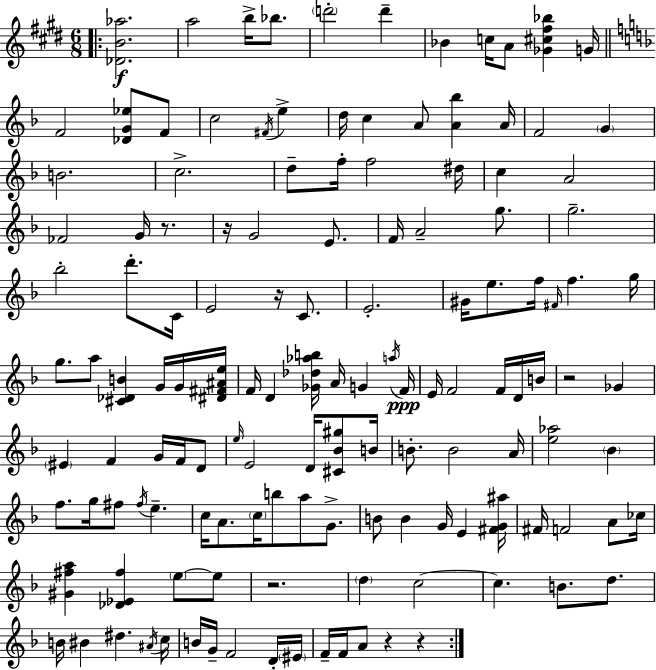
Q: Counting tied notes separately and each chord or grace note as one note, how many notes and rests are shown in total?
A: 135